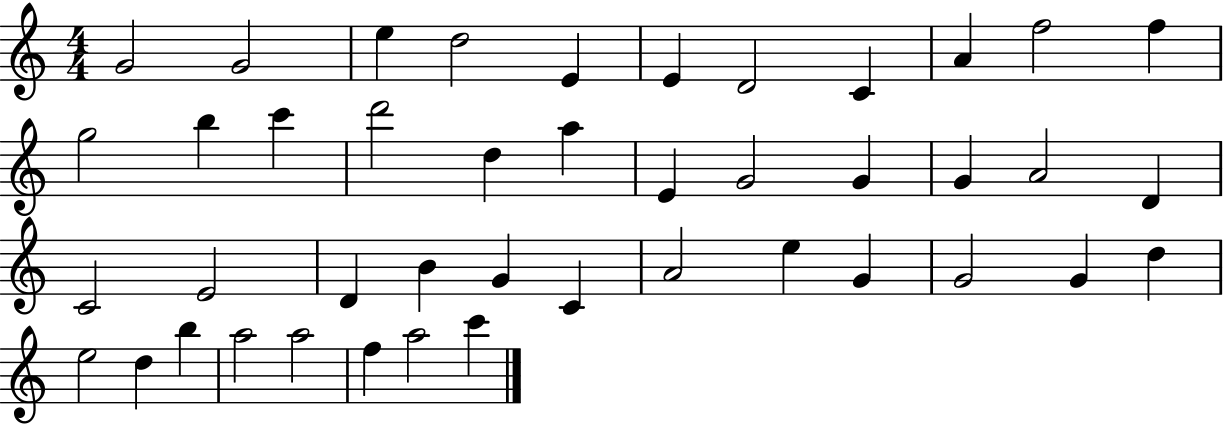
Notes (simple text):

G4/h G4/h E5/q D5/h E4/q E4/q D4/h C4/q A4/q F5/h F5/q G5/h B5/q C6/q D6/h D5/q A5/q E4/q G4/h G4/q G4/q A4/h D4/q C4/h E4/h D4/q B4/q G4/q C4/q A4/h E5/q G4/q G4/h G4/q D5/q E5/h D5/q B5/q A5/h A5/h F5/q A5/h C6/q